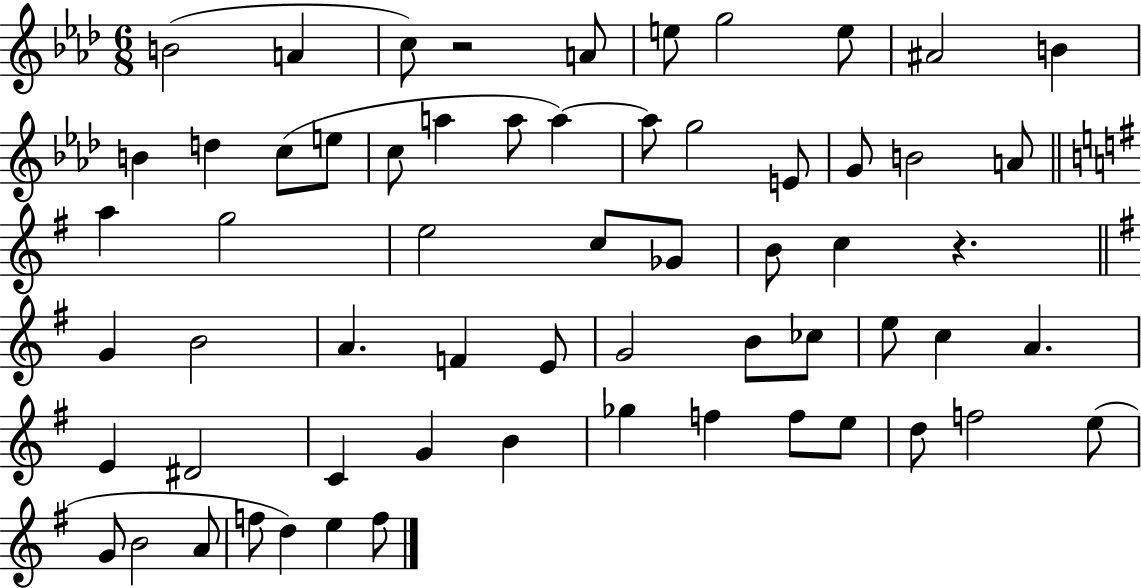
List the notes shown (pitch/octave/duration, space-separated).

B4/h A4/q C5/e R/h A4/e E5/e G5/h E5/e A#4/h B4/q B4/q D5/q C5/e E5/e C5/e A5/q A5/e A5/q A5/e G5/h E4/e G4/e B4/h A4/e A5/q G5/h E5/h C5/e Gb4/e B4/e C5/q R/q. G4/q B4/h A4/q. F4/q E4/e G4/h B4/e Cb5/e E5/e C5/q A4/q. E4/q D#4/h C4/q G4/q B4/q Gb5/q F5/q F5/e E5/e D5/e F5/h E5/e G4/e B4/h A4/e F5/e D5/q E5/q F5/e